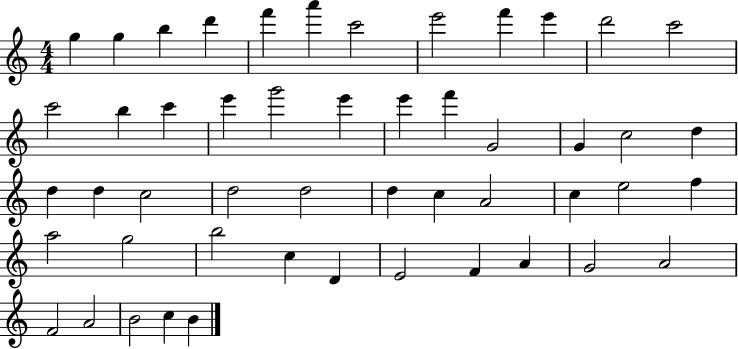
{
  \clef treble
  \numericTimeSignature
  \time 4/4
  \key c \major
  g''4 g''4 b''4 d'''4 | f'''4 a'''4 c'''2 | e'''2 f'''4 e'''4 | d'''2 c'''2 | \break c'''2 b''4 c'''4 | e'''4 g'''2 e'''4 | e'''4 f'''4 g'2 | g'4 c''2 d''4 | \break d''4 d''4 c''2 | d''2 d''2 | d''4 c''4 a'2 | c''4 e''2 f''4 | \break a''2 g''2 | b''2 c''4 d'4 | e'2 f'4 a'4 | g'2 a'2 | \break f'2 a'2 | b'2 c''4 b'4 | \bar "|."
}